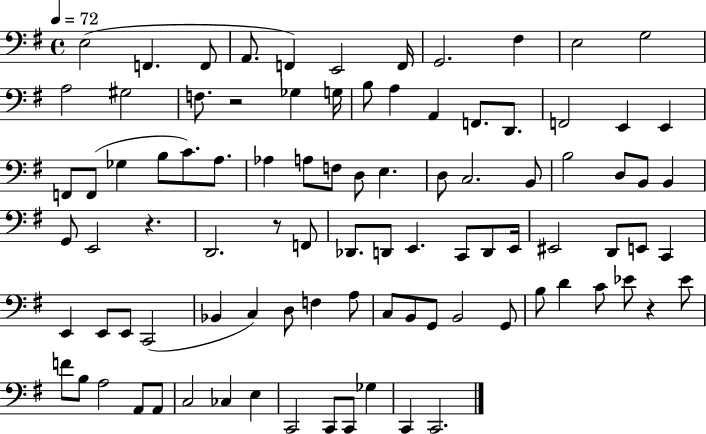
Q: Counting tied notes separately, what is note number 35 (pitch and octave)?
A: E3